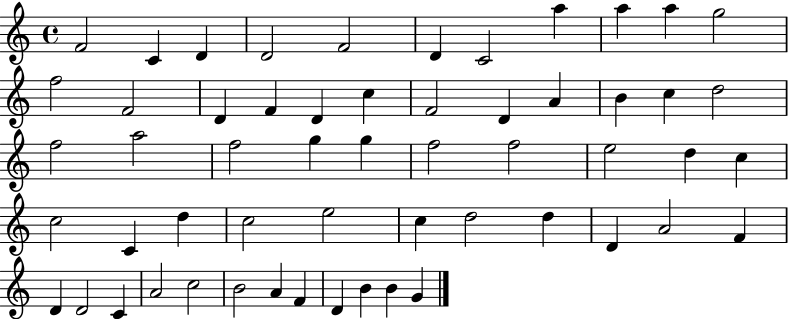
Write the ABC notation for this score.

X:1
T:
M:C
L:1/8
K:C
F4 C2 D2 | D4 F4 | D2 C4 a2 | a2 a2 g4 |
f4 F4 | D2 F2 D2 c2 | F4 D2 A2 | B2 c2 d4 |
f4 a4 | f4 g2 g2 | f4 f4 | e4 d2 c2 |
c4 C2 d2 | c4 e4 | c2 d4 d2 | D2 A4 F2 |
D2 D4 C2 | A4 c4 | B4 A2 F2 | D2 B2 B2 G2 |]